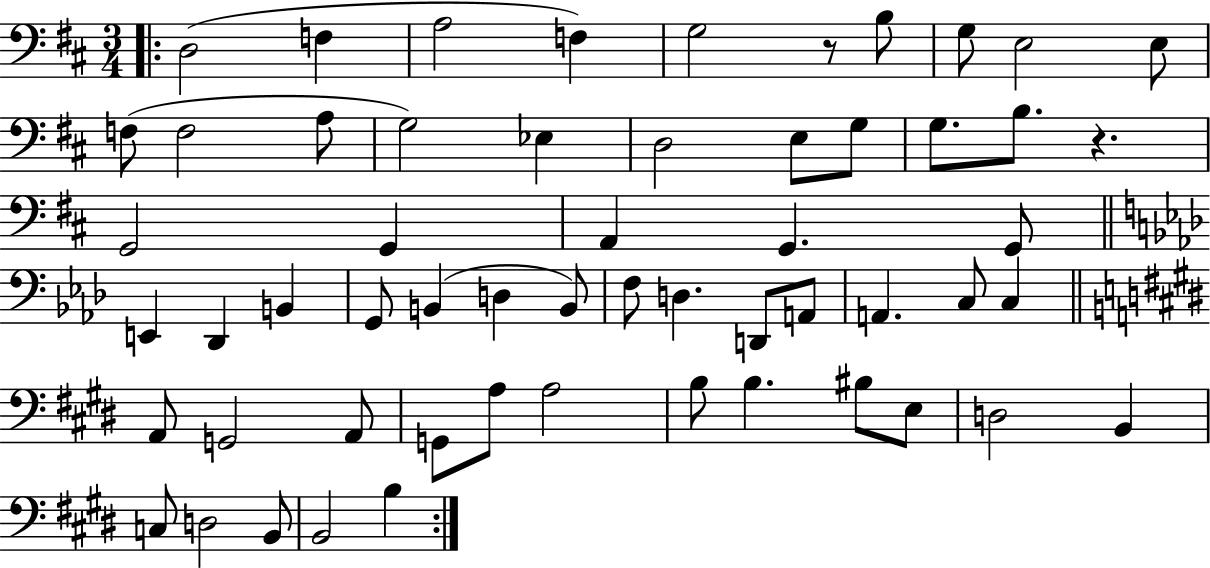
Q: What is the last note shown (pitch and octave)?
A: B3